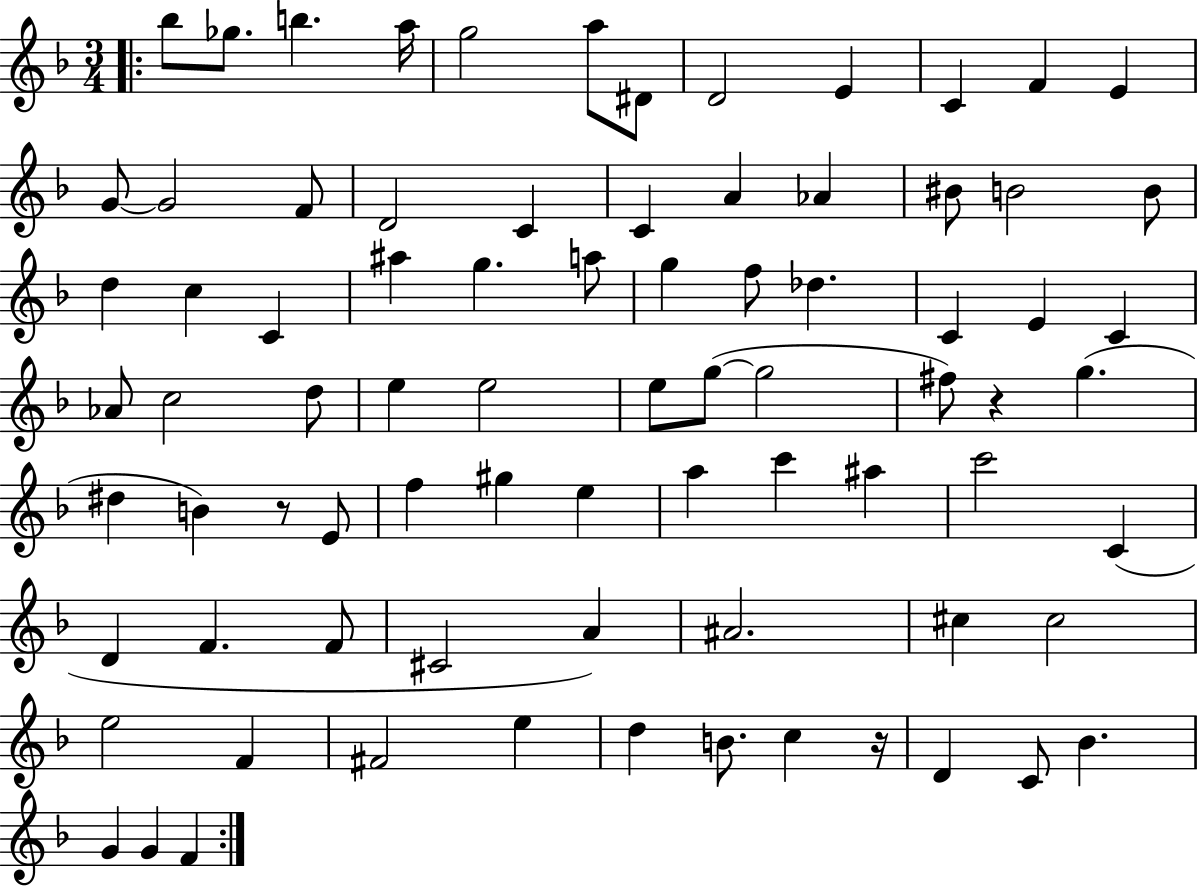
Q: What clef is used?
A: treble